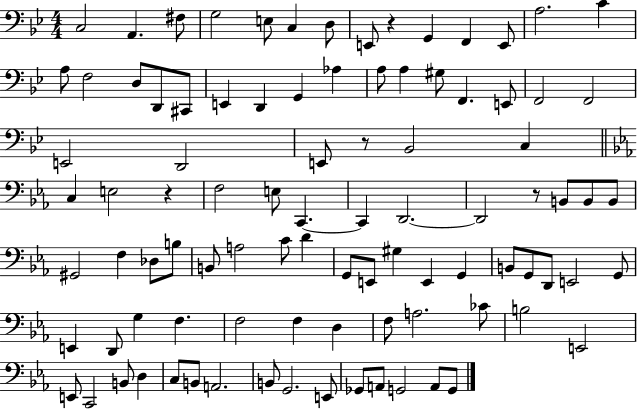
{
  \clef bass
  \numericTimeSignature
  \time 4/4
  \key bes \major
  c2 a,4. fis8 | g2 e8 c4 d8 | e,8 r4 g,4 f,4 e,8 | a2. c'4 | \break a8 f2 d8 d,8 cis,8 | e,4 d,4 g,4 aes4 | a8 a4 gis8 f,4. e,8 | f,2 f,2 | \break e,2 d,2 | e,8 r8 bes,2 c4 | \bar "||" \break \key ees \major c4 e2 r4 | f2 e8 c,4.~ | c,4 d,2.~ | d,2 r8 b,8 b,8 b,8 | \break gis,2 f4 des8 b8 | b,8 a2 c'8 d'4 | g,8 e,8 gis4 e,4 g,4 | b,8 g,8 d,8 e,2 g,8 | \break e,4 d,8 g4 f4. | f2 f4 d4 | f8 a2. ces'8 | b2 e,2 | \break e,8 c,2 b,8 d4 | c8 b,8 a,2. | b,8 g,2. e,8 | ges,8 a,8 g,2 a,8 g,8 | \break \bar "|."
}